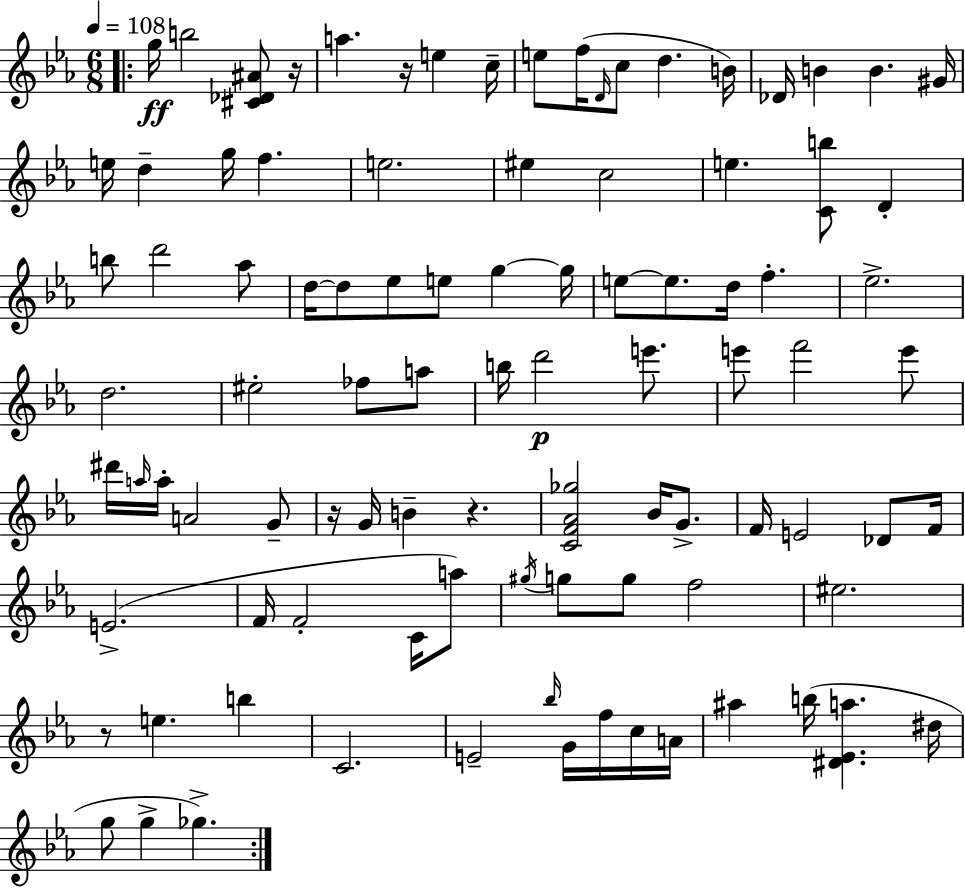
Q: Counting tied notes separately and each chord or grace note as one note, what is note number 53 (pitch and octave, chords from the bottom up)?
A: A5